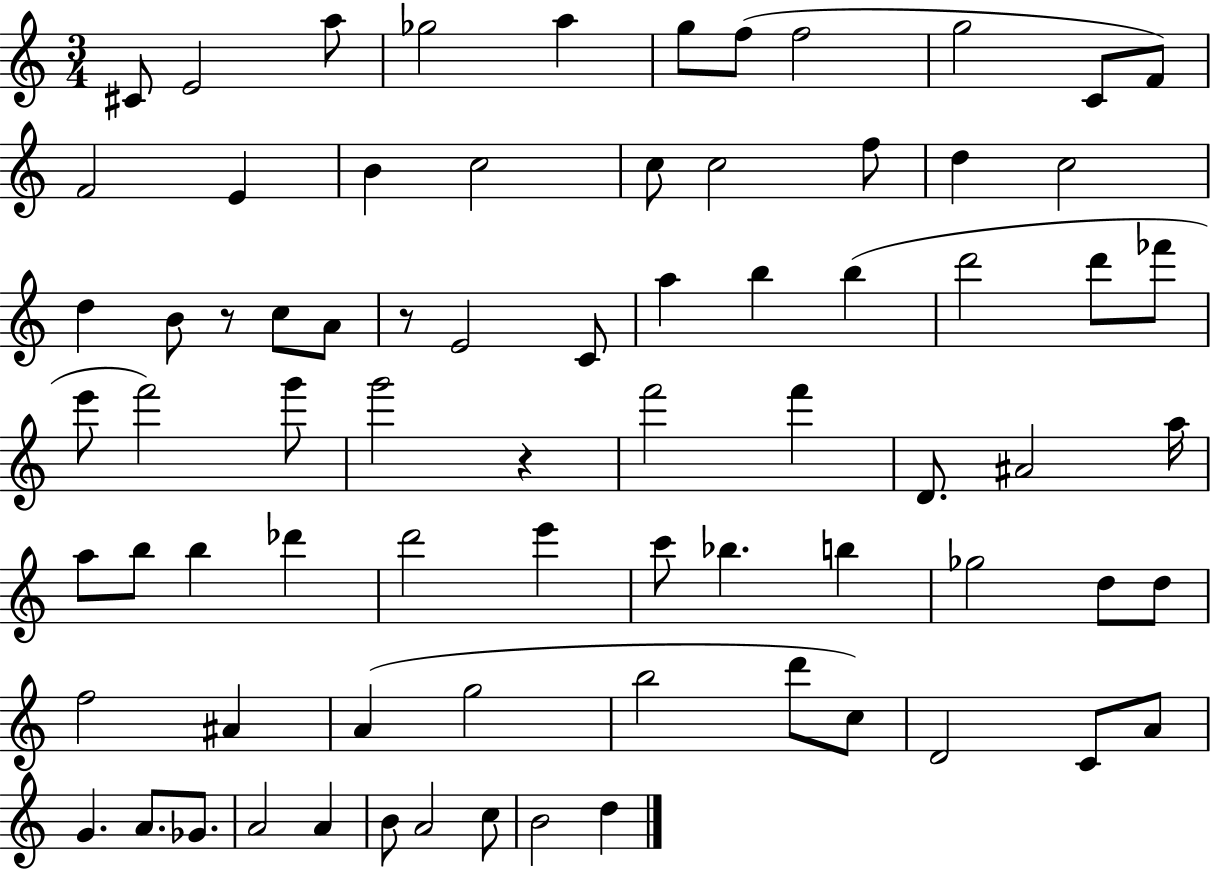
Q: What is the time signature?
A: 3/4